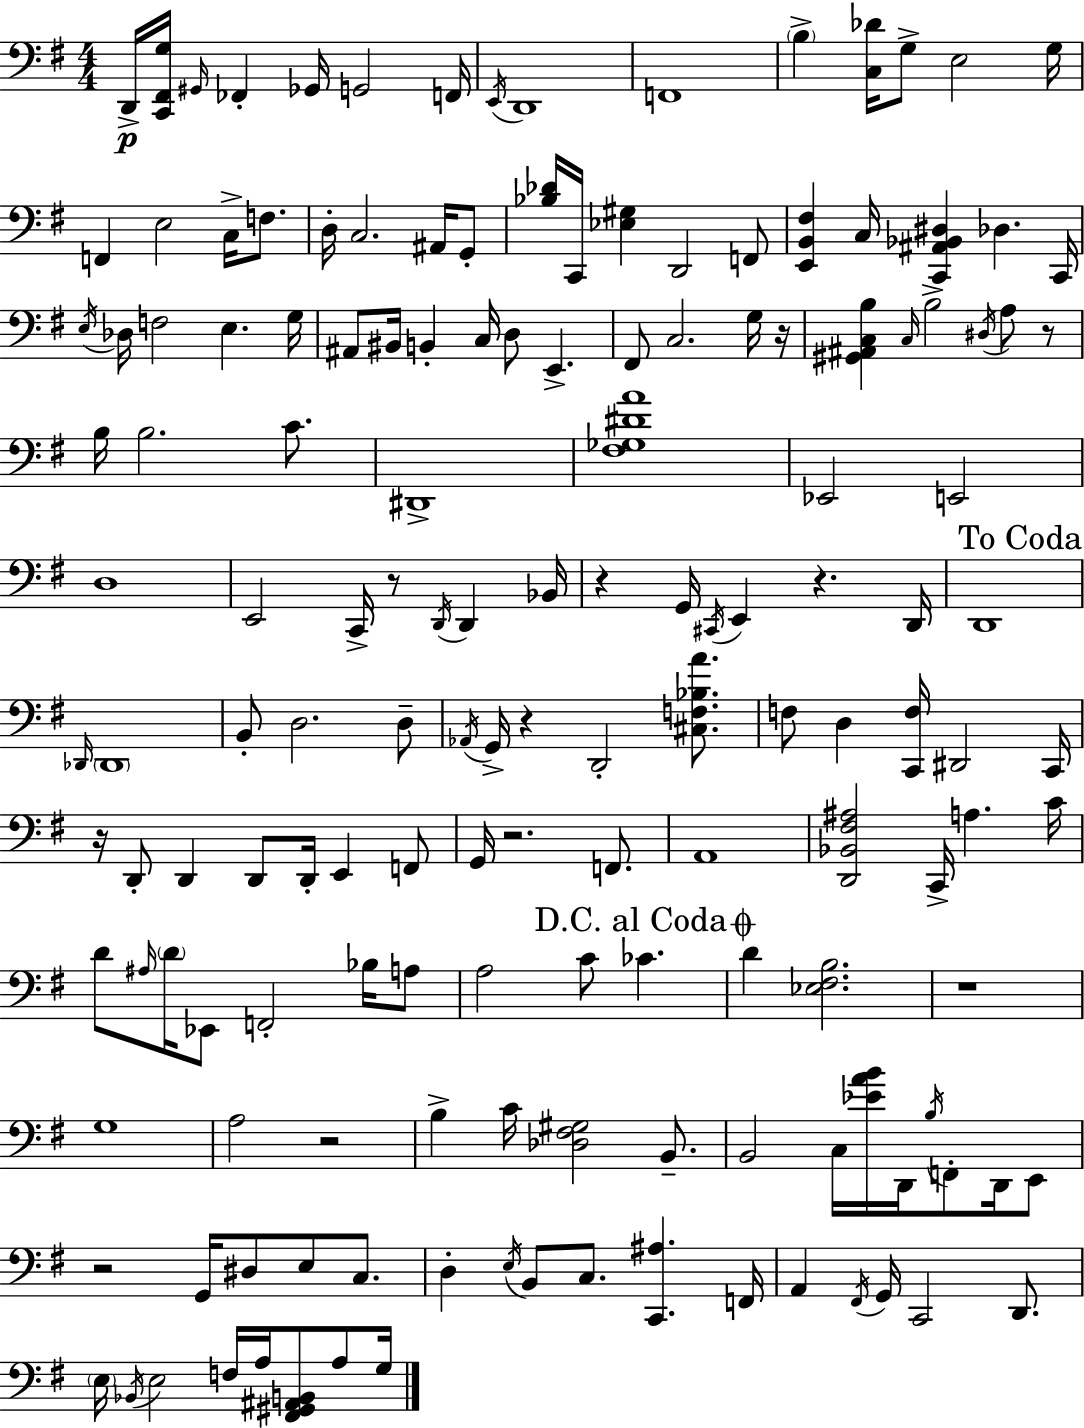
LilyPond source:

{
  \clef bass
  \numericTimeSignature
  \time 4/4
  \key e \minor
  d,16->\p <c, fis, g>16 \grace { gis,16 } fes,4-. ges,16 g,2 f,16 | \acciaccatura { e,16 } d,1 | f,1 | \parenthesize b4-> <c des'>16 g8-> e2 g16 | \break f,4 e2 c16-> f8. | d16-. c2. ais,16 g,8-. | <bes des'>16 c,16 <ees gis>4 d,2 f,8 | <e, b, fis>4 c16 <c, ais, bes, dis>4 des4. c,16 | \break \acciaccatura { e16 } des16 f2 e4. g16 | ais,8 bis,16 b,4-. c16 d8 e,4.-> | fis,8 c2. g16 r16 | <gis, ais, c b>4 \grace { c16 } b2-> \acciaccatura { dis16 } a8 r8 | \break b16 b2. c'8. | dis,1-> | <fis ges dis' a'>1 | ees,2 e,2 | \break d1 | e,2 c,16-> r8 \acciaccatura { d,16 } d,4 bes,16 | r4 g,16 \acciaccatura { cis,16 } e,4 r4. d,16 | d,1 | \break \once \override Score.RehearsalMark.break-visibility = #begin-of-line-invisible \once \override Score.RehearsalMark.self-alignment-X = #RIGHT \mark "To Coda" \grace { des,16 } \parenthesize des,1 | b,8-. d2. d8-- | \acciaccatura { aes,16 } g,16-> r4 d,2-. <cis f bes a'>8. | f8 d4 <c, f>16 dis,2 c,16 | \break r16 d,8-. d,4 d,8 d,16-. e,4 f,8 | g,16 r2. f,8. | a,1 | <d, bes, fis ais>2 c,16-> a4. c'16 | \break d'8 \grace { ais16 } \parenthesize d'16 ees,8 f,2-. bes16 a8 | a2 c'8 ces'4. | \once \override Score.RehearsalMark.break-visibility = #begin-of-line-invisible \once \override Score.RehearsalMark.self-alignment-X = #RIGHT \mark "D.C. al Coda" <>^\markup { \musicglyph "scripts.coda" } d'4 <ees fis b>2. | r1 | \break g1 | a2 r2 | b4-> c'16 <des fis gis>2 b,8.-- | b,2 c16 <ees' a' b'>16 d,16 \acciaccatura { b16 } f,8-. d,16 e,8 | \break r2 g,16 dis8 e8 c8. | d4-. \acciaccatura { e16 } b,8 c8. <c, ais>4. f,16 | a,4 \acciaccatura { fis,16 } g,16 c,2 d,8. | \parenthesize e16 \acciaccatura { bes,16 } e2 f16 a16 <fis, gis, ais, b,>8 a8 g16 | \break \bar "|."
}